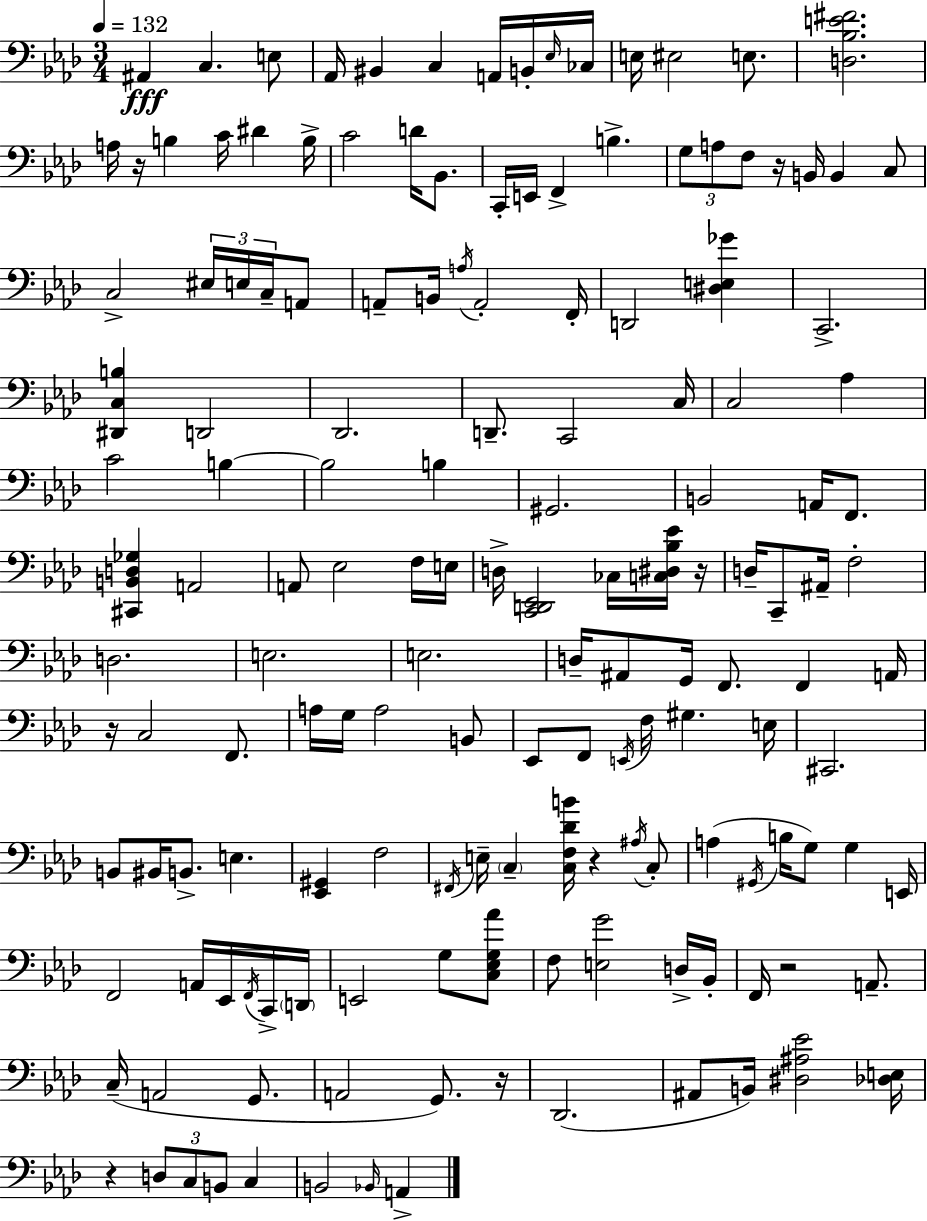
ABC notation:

X:1
T:
M:3/4
L:1/8
Q:1/4=132
K:Fm clef=bass
!fff!^A,,2 C,3 =E, | A,,/2 ^B,,2 C,2 =A,,/2 .=B,,/2 {E,/2} _C,/2 | =E,/2 ^E,4 =E,3/2 | [=D,B,=E^F]6 |
=A,/2 z/2 =B,2 C/2 ^D2 !accent!=B,/2 | C4 =D/2 B,,3/2 | .C,,/2 =E,,/2 !accent!F,,2 !accent!=B,3 | (3G, =A, F, z/2 =B,,/2 =B,,2 C, |
!accent!C,4 (3^E,/2 =E,/2 !tenuto!C,/2 =A,, | !tenuto!=A,, =B,,/2 {/=A,/2} .=A,,4 .F,,/2 | =D,,4 [^D,=E,_G]2 | !accent!C,,6 |
[^D,,C,=B,]2 =D,,4 | D,,6 | !tenuto!=D,,3/2 C,,4 C,/2 | C,4 A,2 |
C4 =B,2- | =B,4 =B,2 | ^G,,6 | =B,,4 =A,,/2 F,,3/2 |
[^C,,=B,,=D,_G,]2 =A,,4 | =A,, E,4 F,/2 =E,/2 | !accent!=D,/2 [C,,=D,,E,,]4 _C,/2 [=C,^D,B,E]/2 z/2 | !tenuto!=D,/2 !tenuto!C,, !tenuto!^A,,/2 .F,4 |
=D,6 | =E,6 | =E,6 | !tenuto!=D,/2 ^A,, G,,/2 F,,3/2 F,,2 =A,,/2 |
z/2 C,4 F,,3/2 | =A,/2 G,/2 =A,4 =B,, | E,, F,, {/=E,,/2} F,/2 ^G,3 =E,/2 | ^C,,6 |
=B,, ^B,,/2 !accent!=B,,3/2 =E,3 | [E,,^G,,]2 F,4 | {/^F,,/2} !tenuto!=E,/2 !tenuto!C,2 [C,=F,D=B]/2 z2 {/^A,/2} .C, | (=A,2 {/^G,,/2} =B,/2 =G,) =G,2 =E,,/2 |
F,,4 =A,,/2 E,,/2 {/F,,/2} !accent!C,,/2 =D,,/2 | =E,,4 G, [C,_E,G,A] | F, [=E,G]4 !accent!=D,/2 .B,,/2 | F,,/2 z4 !tenuto!=A,,3/2 |
(!tenuto!C,/2 =A,,4 G,,3/2 | =A,,4 G,,3/2) z/2 | (D,,6 | ^A,, =B,,/2) [^D,^A,E]4 [_D,=E,]/2 |
z2 (3=D, C, =B,, C,2 | =B,,4 {_B,,/2} !accent!=A,,2 |]